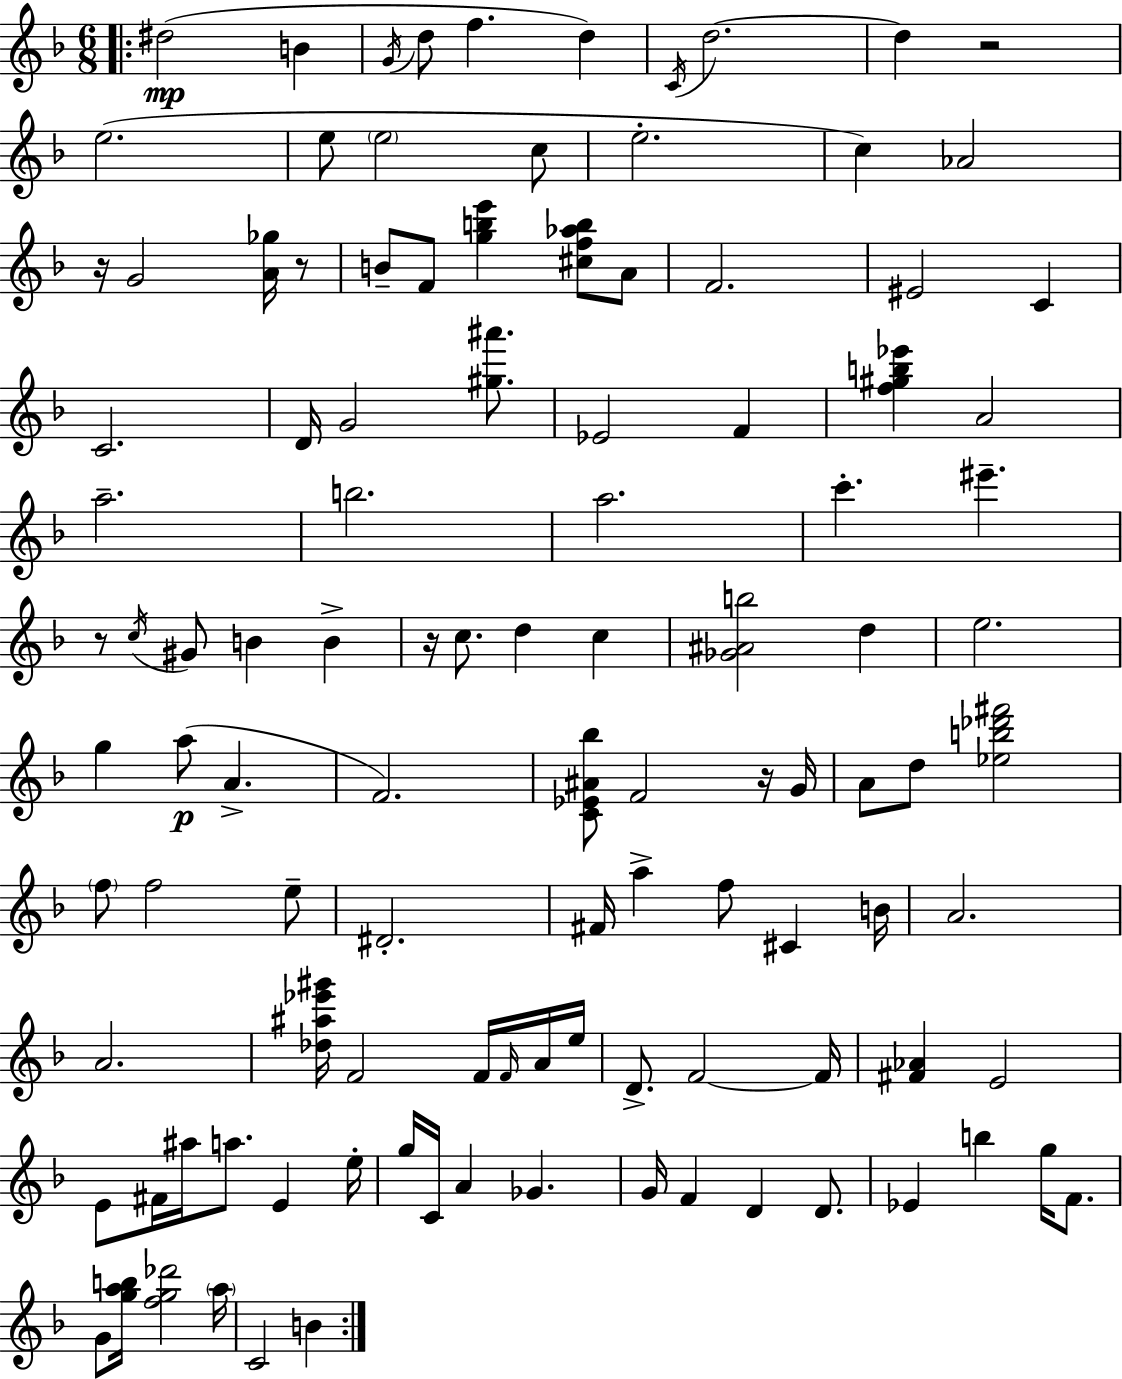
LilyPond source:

{
  \clef treble
  \numericTimeSignature
  \time 6/8
  \key d \minor
  \repeat volta 2 { \bar ".|:" dis''2(\mp b'4 | \acciaccatura { g'16 } d''8 f''4. d''4) | \acciaccatura { c'16 } d''2.~ | d''4 r2 | \break e''2.( | e''8 \parenthesize e''2 c''8 | e''2.-. | c''4) aes'2 | \break r16 g'2 <a' ges''>16 r8 | b'8-- f'8 <g'' b'' e'''>4 <cis'' f'' aes'' b''>8 a'8 | f'2. | eis'2 c'4 | \break c'2. | d'16 g'2 <gis'' ais'''>8. | ees'2 f'4 | <f'' gis'' b'' ees'''>4 a'2 | \break a''2.-- | b''2. | a''2. | c'''4.-. eis'''4.-- | \break r8 \acciaccatura { c''16 } gis'8 b'4 b'4-> | r16 c''8. d''4 c''4 | <ges' ais' b''>2 d''4 | e''2. | \break g''4 a''8(\p a'4.-> | f'2.) | <c' ees' ais' bes''>8 f'2 r16 g'16 | a'8 d''8 <ees'' b'' des''' fis'''>2 | \break \parenthesize f''8 f''2 e''8-- | dis'2.-. | fis'16 a''4-> f''8 cis'4 b'16 | a'2. | \break a'2. | <des'' ais'' ees''' gis'''>16 f'2 f'16 \grace { f'16 } a'16 e''16 | d'8.-> f'2~ f'16 | <fis' aes'>4 e'2 | \break e'8 fis'16 ais''16 a''8. e'4 e''16-. | g''16 c'16 a'4 ges'4. | g'16 f'4 d'4 d'8. | ees'4 b''4 g''16 f'8. | \break g'8 <g'' a'' b''>16 <f'' g'' des'''>2 \parenthesize a''16 | c'2 b'4 | }
}